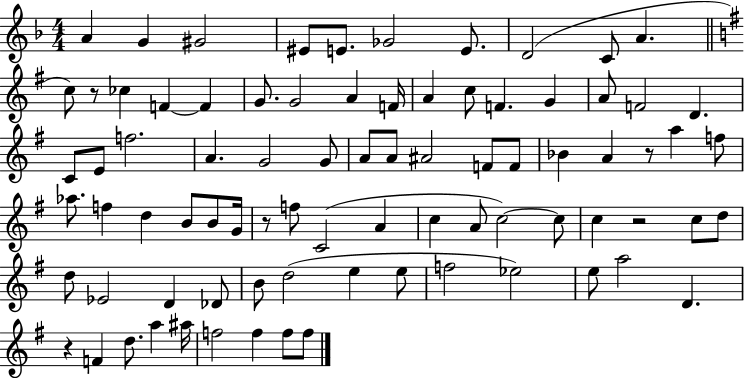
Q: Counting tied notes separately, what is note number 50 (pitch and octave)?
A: C5